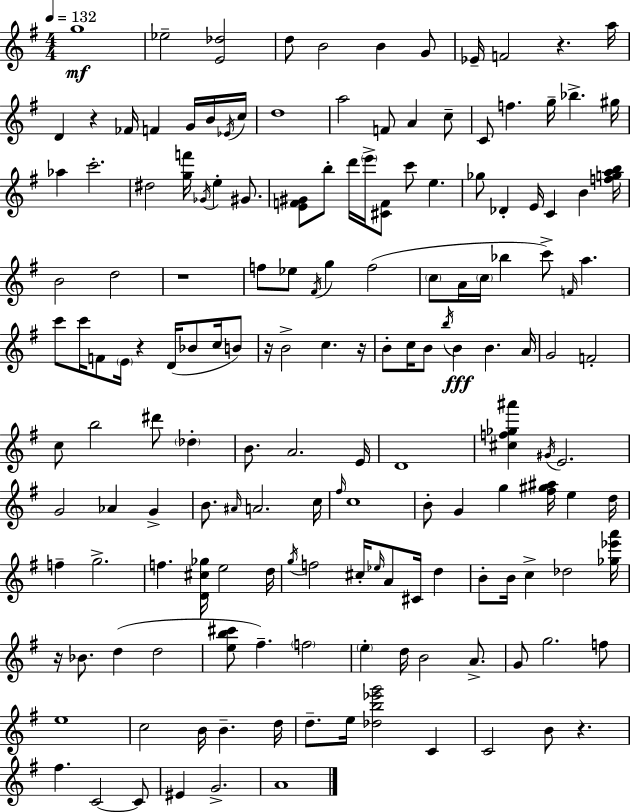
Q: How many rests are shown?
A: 8